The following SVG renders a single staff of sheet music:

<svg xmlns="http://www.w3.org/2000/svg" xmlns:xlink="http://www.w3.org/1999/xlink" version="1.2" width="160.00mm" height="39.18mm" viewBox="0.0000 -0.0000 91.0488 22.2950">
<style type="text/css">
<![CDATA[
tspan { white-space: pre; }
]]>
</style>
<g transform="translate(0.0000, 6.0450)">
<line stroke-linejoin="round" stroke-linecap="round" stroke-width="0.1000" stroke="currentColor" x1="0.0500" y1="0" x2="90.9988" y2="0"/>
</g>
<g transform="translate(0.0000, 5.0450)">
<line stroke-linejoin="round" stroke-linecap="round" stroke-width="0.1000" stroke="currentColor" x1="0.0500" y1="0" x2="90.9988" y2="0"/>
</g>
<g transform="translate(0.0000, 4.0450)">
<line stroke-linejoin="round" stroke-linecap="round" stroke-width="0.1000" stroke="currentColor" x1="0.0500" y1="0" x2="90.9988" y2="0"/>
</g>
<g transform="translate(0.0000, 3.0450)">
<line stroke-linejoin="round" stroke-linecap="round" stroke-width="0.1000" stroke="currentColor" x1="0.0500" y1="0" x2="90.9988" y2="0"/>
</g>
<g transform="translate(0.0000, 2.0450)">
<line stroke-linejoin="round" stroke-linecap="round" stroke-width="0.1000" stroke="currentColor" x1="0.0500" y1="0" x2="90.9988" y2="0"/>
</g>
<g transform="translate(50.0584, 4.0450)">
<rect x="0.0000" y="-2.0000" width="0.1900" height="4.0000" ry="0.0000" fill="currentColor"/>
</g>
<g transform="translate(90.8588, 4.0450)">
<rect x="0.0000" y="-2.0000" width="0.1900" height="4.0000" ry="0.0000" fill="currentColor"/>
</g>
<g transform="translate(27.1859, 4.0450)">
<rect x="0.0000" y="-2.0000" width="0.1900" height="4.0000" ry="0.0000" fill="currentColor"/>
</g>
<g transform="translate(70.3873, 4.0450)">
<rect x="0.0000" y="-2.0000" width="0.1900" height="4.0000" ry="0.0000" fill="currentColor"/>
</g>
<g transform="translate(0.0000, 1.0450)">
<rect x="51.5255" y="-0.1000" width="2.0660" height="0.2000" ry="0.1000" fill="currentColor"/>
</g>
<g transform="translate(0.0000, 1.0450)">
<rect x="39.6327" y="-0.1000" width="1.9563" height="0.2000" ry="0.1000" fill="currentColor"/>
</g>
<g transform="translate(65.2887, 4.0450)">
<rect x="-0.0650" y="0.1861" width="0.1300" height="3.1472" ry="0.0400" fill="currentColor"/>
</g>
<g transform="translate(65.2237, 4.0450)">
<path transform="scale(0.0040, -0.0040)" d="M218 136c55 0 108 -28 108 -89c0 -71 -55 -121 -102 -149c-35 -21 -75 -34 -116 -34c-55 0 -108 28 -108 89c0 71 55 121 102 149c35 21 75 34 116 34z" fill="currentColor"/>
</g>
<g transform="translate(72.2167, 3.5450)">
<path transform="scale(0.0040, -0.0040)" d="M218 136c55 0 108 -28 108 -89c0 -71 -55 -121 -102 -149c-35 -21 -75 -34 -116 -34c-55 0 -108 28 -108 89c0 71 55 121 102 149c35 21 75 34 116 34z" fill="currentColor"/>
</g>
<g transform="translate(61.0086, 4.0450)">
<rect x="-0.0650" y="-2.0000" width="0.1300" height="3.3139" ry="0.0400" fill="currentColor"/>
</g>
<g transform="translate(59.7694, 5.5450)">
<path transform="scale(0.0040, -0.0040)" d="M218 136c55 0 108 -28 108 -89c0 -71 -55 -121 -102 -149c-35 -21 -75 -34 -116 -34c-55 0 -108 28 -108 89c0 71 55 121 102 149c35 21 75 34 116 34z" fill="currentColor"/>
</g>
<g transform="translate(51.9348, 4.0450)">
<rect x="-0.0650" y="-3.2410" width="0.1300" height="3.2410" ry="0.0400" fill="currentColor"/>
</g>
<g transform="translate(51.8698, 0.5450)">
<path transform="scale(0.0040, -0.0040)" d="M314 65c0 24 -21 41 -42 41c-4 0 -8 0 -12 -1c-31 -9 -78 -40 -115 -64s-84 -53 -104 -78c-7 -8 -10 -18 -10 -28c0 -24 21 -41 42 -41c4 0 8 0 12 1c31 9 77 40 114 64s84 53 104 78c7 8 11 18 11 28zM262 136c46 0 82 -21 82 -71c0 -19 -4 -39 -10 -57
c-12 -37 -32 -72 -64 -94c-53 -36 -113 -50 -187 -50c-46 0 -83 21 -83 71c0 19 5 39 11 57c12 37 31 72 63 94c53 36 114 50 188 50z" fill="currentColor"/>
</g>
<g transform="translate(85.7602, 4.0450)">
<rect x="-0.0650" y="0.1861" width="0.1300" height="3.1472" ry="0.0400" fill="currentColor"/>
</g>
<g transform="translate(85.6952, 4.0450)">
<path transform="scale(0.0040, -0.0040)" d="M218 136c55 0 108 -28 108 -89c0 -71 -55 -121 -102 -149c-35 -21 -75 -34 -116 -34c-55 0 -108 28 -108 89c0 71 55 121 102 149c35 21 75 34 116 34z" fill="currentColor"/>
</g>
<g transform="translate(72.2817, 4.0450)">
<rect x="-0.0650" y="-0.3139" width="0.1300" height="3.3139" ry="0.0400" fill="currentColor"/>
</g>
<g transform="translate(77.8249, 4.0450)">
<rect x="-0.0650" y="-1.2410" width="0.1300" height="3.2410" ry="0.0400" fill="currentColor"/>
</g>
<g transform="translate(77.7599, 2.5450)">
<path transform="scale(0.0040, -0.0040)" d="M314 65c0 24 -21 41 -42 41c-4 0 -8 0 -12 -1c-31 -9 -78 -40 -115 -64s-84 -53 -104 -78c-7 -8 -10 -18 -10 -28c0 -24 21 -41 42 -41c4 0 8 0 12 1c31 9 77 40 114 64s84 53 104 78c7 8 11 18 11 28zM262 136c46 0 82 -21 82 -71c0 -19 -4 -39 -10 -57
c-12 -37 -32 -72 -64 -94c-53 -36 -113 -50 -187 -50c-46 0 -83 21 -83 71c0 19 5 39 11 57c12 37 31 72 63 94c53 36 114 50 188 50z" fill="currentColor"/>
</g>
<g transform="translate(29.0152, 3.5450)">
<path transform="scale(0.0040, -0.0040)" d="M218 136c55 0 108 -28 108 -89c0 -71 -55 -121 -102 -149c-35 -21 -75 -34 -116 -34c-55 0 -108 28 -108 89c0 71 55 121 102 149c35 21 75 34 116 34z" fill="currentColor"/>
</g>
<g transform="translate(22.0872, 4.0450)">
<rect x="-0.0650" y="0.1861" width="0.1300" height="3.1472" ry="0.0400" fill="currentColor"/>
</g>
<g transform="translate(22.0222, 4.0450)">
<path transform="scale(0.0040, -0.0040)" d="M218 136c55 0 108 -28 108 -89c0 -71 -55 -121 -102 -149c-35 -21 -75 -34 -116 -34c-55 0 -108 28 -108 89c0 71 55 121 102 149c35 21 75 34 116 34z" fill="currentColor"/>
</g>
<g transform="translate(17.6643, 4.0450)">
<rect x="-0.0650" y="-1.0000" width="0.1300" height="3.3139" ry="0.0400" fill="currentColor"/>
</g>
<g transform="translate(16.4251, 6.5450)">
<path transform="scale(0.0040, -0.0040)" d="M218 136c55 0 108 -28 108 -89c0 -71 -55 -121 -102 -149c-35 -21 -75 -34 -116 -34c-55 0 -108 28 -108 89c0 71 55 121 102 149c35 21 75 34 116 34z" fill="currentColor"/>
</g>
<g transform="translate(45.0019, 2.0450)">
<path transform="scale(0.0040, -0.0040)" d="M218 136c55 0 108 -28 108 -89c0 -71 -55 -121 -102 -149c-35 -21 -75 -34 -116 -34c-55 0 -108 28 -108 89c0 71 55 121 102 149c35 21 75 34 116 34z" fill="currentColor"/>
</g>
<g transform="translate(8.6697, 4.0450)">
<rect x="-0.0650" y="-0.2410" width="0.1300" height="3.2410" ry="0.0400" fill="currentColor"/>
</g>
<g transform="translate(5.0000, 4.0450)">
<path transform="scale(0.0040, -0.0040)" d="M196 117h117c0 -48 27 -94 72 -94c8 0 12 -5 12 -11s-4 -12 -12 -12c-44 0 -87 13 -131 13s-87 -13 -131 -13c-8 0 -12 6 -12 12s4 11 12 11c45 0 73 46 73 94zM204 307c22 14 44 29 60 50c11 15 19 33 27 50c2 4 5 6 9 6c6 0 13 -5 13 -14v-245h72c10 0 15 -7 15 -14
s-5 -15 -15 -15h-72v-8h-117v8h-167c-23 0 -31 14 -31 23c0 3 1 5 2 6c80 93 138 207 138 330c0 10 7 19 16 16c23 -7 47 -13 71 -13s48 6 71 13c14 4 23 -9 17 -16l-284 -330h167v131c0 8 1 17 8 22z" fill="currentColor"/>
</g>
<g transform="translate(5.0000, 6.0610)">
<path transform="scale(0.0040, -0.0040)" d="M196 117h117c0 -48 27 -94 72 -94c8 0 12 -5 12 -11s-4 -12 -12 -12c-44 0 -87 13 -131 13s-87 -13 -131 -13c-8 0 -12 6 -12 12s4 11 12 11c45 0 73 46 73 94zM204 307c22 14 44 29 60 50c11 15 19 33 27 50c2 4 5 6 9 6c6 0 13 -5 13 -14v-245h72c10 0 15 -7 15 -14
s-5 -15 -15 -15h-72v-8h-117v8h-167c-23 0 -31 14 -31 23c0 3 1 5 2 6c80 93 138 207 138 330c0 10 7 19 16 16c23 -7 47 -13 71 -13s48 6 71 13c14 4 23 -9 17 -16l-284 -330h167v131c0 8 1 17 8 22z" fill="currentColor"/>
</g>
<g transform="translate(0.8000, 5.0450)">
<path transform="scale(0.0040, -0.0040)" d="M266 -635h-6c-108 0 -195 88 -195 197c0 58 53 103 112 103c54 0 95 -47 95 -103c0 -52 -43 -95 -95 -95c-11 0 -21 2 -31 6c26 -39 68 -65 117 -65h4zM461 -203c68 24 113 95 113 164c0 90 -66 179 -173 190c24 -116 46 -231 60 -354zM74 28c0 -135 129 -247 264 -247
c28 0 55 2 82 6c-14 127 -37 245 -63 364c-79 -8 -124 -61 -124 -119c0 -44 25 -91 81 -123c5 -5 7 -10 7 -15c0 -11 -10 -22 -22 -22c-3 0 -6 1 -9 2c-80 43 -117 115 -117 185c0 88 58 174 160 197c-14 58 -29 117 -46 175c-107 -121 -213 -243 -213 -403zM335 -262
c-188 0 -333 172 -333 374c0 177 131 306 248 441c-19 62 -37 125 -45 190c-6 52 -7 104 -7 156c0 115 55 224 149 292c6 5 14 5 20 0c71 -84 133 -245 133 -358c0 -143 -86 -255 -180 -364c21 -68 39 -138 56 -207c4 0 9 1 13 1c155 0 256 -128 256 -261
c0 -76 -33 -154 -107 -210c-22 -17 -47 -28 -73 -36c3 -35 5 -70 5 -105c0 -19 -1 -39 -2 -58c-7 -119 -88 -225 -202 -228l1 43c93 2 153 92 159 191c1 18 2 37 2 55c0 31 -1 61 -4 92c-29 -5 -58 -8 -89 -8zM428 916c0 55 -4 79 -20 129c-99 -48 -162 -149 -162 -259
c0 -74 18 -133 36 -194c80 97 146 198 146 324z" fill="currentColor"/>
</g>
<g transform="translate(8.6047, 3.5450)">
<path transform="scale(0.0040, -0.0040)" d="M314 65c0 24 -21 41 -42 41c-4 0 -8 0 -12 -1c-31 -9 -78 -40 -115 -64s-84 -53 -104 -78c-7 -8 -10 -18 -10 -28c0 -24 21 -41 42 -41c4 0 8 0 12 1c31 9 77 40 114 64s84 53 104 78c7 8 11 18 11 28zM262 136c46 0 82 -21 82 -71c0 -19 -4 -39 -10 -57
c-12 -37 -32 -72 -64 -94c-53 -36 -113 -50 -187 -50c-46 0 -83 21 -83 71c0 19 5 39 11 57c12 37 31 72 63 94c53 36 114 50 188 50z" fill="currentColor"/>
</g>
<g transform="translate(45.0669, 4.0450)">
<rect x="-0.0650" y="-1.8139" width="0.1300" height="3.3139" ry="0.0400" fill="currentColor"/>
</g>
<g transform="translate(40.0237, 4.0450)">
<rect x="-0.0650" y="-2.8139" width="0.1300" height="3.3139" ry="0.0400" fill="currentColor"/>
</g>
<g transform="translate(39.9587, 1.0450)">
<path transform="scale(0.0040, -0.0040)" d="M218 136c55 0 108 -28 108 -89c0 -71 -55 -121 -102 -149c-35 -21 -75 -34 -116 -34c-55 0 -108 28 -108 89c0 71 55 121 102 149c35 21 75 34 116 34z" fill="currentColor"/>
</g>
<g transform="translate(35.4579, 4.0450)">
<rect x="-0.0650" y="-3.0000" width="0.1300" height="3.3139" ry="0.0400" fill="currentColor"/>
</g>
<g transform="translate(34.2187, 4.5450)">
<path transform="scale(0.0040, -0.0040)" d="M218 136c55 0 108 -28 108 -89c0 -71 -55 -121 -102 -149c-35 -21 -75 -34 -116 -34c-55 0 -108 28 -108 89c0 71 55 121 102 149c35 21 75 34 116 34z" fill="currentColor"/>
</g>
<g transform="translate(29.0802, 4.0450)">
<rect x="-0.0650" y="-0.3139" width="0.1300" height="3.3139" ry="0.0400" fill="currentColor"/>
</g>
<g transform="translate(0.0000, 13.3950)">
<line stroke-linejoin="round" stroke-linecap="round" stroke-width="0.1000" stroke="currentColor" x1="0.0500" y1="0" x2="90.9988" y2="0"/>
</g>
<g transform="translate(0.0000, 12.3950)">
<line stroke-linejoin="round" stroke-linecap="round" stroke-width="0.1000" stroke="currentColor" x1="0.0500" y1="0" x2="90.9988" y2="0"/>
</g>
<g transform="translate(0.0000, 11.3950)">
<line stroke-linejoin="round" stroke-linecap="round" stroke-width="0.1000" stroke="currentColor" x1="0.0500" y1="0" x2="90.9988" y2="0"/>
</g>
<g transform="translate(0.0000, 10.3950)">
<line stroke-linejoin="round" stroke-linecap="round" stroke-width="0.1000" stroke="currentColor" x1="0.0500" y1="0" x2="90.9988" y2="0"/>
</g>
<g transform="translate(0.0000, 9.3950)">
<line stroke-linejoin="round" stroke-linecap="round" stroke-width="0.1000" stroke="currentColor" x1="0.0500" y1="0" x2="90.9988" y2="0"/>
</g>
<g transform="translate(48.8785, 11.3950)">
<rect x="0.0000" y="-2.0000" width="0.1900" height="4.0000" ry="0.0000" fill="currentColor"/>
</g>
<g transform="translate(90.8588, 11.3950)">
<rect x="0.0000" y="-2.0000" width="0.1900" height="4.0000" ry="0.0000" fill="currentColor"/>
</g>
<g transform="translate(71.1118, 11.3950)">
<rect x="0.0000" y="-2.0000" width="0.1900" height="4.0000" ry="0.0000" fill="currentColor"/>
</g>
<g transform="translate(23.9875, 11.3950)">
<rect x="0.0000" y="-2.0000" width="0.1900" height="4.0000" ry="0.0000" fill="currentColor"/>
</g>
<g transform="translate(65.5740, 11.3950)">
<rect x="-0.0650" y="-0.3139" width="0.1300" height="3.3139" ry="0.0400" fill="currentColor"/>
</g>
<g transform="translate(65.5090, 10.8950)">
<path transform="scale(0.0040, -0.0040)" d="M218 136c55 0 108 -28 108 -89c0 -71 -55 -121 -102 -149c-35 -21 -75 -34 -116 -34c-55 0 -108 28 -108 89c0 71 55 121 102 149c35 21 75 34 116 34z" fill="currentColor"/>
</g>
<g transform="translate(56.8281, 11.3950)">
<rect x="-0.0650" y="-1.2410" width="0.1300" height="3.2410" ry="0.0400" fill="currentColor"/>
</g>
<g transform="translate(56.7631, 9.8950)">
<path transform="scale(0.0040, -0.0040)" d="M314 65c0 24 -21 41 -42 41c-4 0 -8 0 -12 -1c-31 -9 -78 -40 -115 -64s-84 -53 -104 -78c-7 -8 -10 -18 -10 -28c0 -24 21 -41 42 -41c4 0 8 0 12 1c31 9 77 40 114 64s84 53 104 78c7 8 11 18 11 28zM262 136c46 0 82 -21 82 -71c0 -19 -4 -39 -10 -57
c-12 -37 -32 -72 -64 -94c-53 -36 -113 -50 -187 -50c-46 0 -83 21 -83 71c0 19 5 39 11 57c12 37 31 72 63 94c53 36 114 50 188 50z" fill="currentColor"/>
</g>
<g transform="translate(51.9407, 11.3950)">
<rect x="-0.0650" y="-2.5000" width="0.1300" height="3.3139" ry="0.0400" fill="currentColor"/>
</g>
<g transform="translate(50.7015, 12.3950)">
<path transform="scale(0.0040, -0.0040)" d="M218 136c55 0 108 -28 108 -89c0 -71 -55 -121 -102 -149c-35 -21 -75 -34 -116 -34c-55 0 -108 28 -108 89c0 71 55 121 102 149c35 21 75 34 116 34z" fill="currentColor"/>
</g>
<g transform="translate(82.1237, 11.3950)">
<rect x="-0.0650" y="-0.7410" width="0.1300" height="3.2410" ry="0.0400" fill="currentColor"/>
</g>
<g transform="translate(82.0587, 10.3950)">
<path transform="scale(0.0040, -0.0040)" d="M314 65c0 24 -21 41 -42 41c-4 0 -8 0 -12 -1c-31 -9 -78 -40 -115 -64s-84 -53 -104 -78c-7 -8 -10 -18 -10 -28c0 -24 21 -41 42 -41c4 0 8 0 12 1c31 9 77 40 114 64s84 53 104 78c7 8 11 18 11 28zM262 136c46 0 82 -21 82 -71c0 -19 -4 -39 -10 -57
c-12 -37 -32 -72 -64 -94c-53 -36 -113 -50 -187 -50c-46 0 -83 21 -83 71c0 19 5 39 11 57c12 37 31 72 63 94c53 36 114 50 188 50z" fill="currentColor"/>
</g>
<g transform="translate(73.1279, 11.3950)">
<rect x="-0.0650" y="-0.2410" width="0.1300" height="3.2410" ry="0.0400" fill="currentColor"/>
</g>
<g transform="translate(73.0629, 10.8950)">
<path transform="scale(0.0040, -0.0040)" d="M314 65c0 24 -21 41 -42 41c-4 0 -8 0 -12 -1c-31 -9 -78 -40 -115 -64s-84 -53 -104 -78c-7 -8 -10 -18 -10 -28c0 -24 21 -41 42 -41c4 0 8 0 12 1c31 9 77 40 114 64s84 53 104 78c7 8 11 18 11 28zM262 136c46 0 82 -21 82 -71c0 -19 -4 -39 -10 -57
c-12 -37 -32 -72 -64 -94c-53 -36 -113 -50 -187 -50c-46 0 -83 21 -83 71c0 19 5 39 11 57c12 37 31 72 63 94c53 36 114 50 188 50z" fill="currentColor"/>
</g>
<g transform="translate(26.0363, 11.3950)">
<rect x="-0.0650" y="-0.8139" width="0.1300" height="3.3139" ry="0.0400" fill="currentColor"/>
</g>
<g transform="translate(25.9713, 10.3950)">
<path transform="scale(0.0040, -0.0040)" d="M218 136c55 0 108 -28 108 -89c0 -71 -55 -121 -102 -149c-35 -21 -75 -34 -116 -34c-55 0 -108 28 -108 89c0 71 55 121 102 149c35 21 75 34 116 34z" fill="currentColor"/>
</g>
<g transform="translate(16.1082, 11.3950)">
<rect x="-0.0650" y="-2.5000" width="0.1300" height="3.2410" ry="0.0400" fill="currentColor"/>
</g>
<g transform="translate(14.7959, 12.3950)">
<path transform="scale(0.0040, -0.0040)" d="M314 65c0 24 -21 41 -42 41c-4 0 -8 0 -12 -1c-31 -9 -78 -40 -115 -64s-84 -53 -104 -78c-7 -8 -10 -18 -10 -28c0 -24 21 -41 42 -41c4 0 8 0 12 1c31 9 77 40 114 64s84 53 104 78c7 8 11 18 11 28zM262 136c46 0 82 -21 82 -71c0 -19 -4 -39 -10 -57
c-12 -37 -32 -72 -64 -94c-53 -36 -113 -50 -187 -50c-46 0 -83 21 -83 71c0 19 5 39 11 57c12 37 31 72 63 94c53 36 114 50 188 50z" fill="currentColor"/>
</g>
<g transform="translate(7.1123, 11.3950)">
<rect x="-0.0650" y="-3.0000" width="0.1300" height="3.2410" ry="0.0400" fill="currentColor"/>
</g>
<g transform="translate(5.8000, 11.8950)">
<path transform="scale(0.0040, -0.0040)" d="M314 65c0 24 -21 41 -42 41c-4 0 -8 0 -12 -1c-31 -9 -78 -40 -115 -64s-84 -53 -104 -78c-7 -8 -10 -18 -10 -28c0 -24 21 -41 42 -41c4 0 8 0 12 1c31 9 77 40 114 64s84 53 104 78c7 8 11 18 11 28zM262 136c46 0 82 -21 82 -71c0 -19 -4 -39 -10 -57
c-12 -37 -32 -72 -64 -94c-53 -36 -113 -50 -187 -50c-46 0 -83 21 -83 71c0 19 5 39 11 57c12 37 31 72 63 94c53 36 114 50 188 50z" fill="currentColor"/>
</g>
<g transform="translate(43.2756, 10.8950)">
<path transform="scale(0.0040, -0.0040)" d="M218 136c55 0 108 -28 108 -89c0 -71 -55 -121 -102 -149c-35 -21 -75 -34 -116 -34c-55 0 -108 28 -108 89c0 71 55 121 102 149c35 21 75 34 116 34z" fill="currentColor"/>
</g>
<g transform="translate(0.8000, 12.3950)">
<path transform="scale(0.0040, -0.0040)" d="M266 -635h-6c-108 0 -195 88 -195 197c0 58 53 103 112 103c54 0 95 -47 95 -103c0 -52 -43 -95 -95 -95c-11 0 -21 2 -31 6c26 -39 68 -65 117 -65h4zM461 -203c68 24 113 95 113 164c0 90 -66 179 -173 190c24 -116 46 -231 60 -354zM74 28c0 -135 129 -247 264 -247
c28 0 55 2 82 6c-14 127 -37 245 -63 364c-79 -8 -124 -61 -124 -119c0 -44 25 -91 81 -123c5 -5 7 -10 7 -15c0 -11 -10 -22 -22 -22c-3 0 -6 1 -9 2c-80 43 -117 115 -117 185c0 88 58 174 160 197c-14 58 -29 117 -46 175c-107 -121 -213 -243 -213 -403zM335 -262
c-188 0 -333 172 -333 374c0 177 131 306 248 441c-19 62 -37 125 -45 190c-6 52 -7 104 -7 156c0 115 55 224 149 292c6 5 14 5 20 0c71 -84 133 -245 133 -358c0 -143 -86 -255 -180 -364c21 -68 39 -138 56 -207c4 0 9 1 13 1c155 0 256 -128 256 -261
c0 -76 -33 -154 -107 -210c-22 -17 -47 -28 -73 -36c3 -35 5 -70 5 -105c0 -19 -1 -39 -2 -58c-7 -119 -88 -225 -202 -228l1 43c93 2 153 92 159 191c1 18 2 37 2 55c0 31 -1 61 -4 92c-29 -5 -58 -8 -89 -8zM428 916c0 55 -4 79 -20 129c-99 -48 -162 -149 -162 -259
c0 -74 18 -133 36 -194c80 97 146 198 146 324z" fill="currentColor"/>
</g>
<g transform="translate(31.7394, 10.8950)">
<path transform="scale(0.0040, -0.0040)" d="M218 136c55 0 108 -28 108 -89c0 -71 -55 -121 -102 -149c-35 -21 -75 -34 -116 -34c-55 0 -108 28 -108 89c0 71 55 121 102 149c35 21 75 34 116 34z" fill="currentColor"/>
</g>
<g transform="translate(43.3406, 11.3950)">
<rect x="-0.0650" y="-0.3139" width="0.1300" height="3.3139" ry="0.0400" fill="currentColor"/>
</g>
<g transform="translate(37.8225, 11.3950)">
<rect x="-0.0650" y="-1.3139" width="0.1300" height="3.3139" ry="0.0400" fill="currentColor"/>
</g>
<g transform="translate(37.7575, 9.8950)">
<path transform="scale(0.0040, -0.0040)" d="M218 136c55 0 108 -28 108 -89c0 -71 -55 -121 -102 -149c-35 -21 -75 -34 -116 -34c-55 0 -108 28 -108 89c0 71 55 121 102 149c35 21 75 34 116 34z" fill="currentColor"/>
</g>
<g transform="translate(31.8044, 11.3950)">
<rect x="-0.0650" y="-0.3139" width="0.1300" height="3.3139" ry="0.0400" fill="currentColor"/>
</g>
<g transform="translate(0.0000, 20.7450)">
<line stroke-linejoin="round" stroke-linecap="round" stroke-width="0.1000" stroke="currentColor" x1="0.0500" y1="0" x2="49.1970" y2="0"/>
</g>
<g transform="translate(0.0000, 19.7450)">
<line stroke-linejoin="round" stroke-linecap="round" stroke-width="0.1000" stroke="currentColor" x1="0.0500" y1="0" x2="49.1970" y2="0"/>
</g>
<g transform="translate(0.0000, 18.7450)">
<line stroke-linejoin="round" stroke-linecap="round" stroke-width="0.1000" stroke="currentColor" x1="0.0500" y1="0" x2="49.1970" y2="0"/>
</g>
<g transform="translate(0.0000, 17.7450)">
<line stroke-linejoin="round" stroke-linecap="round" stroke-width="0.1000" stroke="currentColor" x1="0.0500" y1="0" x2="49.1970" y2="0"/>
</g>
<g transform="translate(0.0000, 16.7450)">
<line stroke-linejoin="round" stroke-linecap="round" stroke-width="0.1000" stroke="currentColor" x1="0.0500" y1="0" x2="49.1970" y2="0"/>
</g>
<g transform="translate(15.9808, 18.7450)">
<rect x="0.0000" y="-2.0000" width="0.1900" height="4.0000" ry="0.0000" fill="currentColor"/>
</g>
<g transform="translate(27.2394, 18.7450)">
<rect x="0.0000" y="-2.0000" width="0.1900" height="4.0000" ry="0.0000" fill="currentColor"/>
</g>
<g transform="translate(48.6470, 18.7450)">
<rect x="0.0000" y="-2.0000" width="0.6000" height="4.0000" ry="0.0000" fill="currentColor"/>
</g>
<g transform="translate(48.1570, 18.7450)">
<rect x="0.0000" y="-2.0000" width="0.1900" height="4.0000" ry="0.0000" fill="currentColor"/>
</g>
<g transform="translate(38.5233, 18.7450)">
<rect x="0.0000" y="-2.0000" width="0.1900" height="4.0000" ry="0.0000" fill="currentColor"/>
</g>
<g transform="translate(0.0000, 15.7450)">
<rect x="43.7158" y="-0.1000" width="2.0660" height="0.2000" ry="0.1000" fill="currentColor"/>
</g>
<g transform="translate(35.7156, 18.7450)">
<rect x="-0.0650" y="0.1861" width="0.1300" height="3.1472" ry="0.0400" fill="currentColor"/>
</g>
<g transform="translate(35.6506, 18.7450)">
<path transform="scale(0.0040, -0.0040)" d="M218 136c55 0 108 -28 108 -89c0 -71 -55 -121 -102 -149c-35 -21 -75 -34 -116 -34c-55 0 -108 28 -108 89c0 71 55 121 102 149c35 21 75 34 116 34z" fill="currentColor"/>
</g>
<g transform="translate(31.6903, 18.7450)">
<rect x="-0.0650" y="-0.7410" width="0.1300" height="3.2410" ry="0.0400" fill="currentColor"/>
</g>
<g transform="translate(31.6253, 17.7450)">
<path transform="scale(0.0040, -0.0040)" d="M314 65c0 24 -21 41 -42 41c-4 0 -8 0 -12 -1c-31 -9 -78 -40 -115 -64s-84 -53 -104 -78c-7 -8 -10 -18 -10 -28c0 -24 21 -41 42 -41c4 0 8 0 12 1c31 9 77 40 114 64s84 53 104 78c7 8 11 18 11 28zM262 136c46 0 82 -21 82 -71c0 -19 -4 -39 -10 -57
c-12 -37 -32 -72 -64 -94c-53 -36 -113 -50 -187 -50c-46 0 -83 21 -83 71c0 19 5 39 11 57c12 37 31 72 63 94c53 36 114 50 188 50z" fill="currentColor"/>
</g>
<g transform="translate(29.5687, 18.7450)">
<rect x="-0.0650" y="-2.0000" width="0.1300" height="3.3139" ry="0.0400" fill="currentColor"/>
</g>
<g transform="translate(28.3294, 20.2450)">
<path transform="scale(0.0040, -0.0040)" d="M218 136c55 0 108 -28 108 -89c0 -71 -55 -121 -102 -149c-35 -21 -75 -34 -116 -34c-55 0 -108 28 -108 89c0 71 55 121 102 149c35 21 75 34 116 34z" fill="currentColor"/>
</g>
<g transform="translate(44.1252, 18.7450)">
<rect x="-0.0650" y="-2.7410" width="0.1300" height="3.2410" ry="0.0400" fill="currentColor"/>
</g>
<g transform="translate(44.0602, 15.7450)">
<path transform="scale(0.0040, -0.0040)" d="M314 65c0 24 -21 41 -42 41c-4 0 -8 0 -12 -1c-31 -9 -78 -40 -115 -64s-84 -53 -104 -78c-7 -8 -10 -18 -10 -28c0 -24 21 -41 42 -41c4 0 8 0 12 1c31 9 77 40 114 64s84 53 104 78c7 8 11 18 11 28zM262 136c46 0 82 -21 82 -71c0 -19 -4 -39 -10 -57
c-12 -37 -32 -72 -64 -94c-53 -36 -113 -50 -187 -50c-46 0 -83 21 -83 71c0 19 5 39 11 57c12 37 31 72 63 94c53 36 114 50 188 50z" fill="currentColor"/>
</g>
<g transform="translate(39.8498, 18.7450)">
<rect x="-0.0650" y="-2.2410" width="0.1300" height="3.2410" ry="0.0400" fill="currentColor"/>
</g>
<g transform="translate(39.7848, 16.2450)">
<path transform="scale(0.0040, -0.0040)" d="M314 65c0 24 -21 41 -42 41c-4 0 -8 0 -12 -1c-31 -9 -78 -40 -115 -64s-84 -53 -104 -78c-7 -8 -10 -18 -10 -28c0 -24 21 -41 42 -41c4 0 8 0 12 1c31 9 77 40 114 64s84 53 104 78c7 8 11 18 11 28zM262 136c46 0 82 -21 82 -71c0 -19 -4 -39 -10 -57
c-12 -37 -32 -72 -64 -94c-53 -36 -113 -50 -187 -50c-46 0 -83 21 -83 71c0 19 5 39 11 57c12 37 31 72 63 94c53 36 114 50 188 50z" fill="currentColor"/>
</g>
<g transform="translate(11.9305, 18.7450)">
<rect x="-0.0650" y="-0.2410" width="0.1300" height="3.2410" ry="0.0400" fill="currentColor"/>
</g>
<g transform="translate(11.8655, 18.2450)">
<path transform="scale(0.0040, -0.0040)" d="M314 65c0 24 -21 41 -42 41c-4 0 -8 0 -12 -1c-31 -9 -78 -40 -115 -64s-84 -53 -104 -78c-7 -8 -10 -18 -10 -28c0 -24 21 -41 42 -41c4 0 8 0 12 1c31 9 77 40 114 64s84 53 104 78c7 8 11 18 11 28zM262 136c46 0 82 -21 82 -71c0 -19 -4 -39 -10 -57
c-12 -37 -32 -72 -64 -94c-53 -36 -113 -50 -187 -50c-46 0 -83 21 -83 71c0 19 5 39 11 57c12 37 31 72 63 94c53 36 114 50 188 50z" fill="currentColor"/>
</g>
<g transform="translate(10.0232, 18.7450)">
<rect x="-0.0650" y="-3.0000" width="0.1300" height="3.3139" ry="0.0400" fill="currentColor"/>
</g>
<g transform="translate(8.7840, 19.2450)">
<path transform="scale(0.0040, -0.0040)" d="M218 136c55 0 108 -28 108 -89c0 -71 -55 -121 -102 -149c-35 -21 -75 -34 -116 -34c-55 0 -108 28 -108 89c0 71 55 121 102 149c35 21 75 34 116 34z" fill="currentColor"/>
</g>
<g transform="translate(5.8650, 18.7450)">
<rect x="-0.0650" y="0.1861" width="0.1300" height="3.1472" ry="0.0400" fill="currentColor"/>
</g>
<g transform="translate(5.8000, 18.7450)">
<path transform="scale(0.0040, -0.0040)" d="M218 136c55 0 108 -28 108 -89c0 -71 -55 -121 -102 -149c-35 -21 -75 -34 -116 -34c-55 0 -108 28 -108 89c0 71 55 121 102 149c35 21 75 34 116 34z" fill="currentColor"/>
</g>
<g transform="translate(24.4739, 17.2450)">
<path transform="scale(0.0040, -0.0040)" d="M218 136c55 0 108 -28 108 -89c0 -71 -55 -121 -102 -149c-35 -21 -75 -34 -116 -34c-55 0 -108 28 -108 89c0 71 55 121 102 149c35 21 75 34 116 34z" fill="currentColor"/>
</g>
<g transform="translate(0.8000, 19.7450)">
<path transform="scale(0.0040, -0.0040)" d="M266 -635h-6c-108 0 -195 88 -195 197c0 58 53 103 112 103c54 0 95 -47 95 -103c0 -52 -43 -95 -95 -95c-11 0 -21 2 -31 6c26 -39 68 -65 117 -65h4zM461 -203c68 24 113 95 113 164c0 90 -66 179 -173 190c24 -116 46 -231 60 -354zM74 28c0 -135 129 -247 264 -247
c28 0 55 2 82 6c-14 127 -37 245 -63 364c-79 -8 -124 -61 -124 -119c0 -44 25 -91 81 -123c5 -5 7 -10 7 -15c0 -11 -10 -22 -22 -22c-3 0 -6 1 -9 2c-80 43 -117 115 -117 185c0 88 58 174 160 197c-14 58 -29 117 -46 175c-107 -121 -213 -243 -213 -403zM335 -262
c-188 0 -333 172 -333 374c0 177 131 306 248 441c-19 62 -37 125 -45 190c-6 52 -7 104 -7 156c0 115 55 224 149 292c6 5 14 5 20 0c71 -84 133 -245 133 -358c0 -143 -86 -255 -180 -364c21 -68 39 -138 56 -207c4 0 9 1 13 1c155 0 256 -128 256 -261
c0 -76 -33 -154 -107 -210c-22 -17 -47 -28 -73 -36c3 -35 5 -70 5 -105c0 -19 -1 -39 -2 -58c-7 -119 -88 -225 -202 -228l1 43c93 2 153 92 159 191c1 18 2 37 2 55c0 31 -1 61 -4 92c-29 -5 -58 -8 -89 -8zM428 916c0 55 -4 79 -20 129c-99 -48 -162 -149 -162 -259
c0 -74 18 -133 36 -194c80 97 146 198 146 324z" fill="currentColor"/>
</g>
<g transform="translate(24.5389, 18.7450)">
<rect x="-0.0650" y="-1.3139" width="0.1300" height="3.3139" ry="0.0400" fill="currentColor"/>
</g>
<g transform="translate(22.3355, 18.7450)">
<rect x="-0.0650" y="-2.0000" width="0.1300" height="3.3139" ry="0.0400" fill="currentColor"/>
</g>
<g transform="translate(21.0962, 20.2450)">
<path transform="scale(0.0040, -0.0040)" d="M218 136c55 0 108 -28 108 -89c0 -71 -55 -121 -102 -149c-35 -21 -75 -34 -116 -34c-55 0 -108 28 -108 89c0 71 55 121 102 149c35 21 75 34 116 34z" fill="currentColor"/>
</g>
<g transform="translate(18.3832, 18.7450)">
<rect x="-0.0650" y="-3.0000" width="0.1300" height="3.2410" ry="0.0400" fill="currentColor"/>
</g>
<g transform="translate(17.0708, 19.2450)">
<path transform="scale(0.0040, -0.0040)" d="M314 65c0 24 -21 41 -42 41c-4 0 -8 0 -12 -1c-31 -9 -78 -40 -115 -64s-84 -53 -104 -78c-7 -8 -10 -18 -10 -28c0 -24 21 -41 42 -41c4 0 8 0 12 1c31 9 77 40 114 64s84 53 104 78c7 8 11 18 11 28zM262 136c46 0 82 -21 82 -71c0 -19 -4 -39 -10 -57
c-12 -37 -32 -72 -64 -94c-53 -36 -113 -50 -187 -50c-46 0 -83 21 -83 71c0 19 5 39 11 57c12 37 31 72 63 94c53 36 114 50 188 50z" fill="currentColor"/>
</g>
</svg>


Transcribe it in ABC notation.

X:1
T:
M:4/4
L:1/8
K:C
c4 D2 B2 | c2 A2 a2 f2 | b4 F2 B2 | c2 e4 B2 |
A4 G4 | d2 c2 e2 c2 | G2 e4 c2 | c4 d4 |
B2 A2 c4 | A4 F2 e2 | F2 d4 B2 | g4 a4 |]